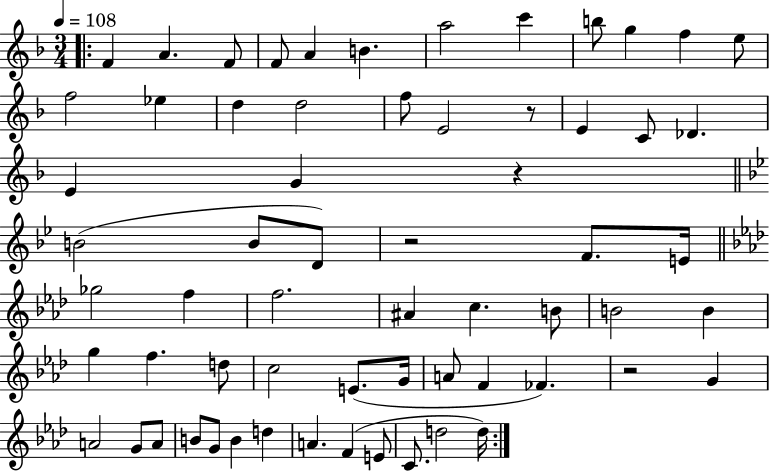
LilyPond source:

{
  \clef treble
  \numericTimeSignature
  \time 3/4
  \key f \major
  \tempo 4 = 108
  \repeat volta 2 { \bar ".|:" f'4 a'4. f'8 | f'8 a'4 b'4. | a''2 c'''4 | b''8 g''4 f''4 e''8 | \break f''2 ees''4 | d''4 d''2 | f''8 e'2 r8 | e'4 c'8 des'4. | \break e'4 g'4 r4 | \bar "||" \break \key bes \major b'2( b'8 d'8) | r2 f'8. e'16 | \bar "||" \break \key aes \major ges''2 f''4 | f''2. | ais'4 c''4. b'8 | b'2 b'4 | \break g''4 f''4. d''8 | c''2 e'8.( g'16 | a'8 f'4 fes'4.) | r2 g'4 | \break a'2 g'8 a'8 | b'8 g'8 b'4 d''4 | a'4. f'4( e'8 | c'8. d''2 d''16) | \break }
}